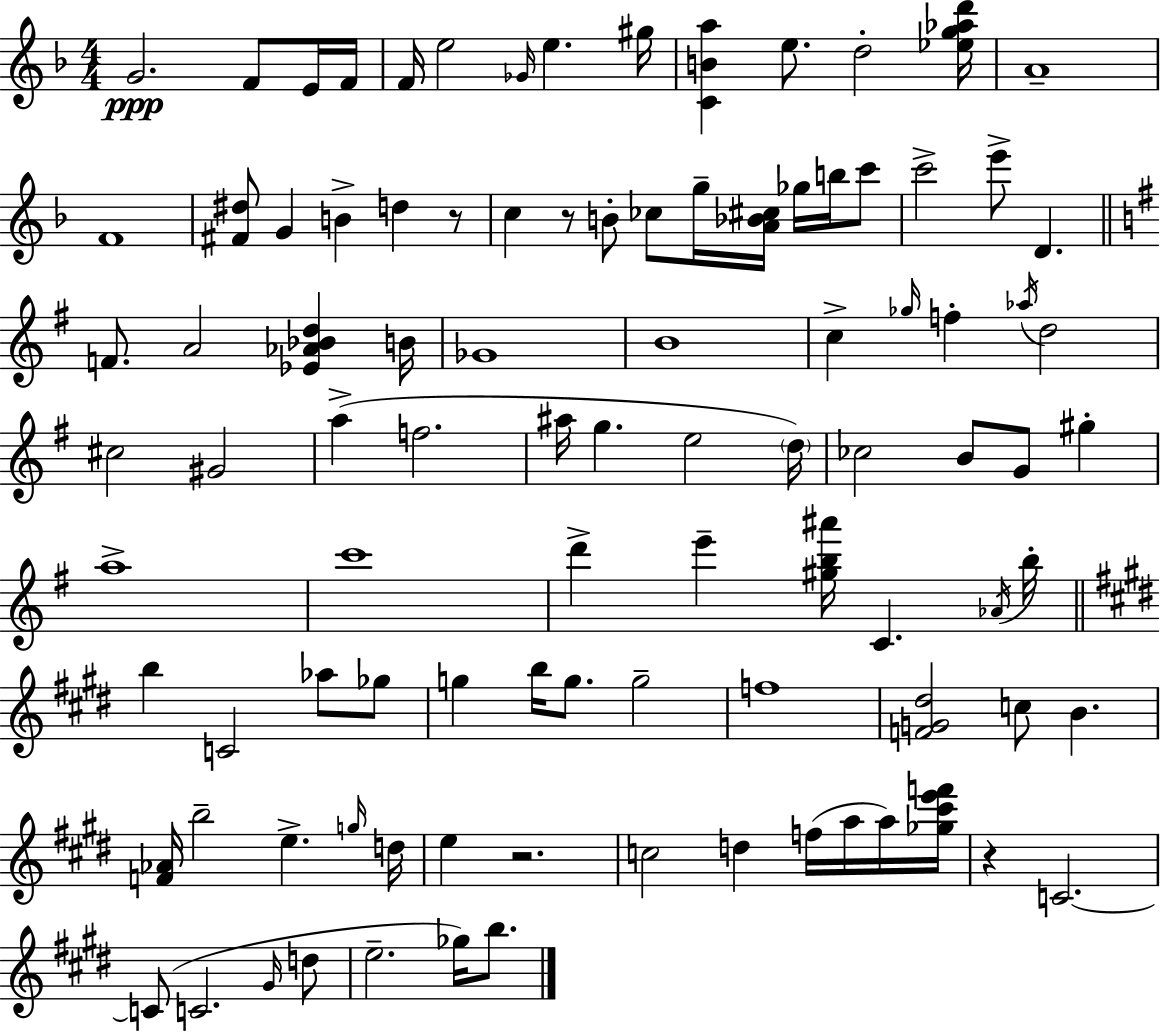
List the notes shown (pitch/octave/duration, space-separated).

G4/h. F4/e E4/s F4/s F4/s E5/h {Gb4/s} E5/q. G#5/s [C4,B4,A5]/q E5/e. D5/h [Eb5,G5,Ab5,D6]/s A4/w F4/w [F#4,D#5]/e G4/q B4/q D5/q R/e C5/q R/e B4/e Cb5/e G5/s [A4,Bb4,C#5]/s Gb5/s B5/s C6/e C6/h E6/e D4/q. F4/e. A4/h [Eb4,Ab4,Bb4,D5]/q B4/s Gb4/w B4/w C5/q {Gb5/s} F5/q {Ab5/s} D5/h C#5/h G#4/h A5/q F5/h. A#5/s G5/q. E5/h D5/s Cb5/h B4/e G4/e G#5/q A5/w C6/w D6/q E6/q [G#5,B5,A#6]/s C4/q. {Ab4/s} B5/s B5/q C4/h Ab5/e Gb5/e G5/q B5/s G5/e. G5/h F5/w [F4,G4,D#5]/h C5/e B4/q. [F4,Ab4]/s B5/h E5/q. {G5/s} D5/s E5/q R/h. C5/h D5/q F5/s A5/s A5/s [Gb5,C#6,E6,F6]/s R/q C4/h. C4/e C4/h. {G#4/s} D5/e E5/h. Gb5/s B5/e.